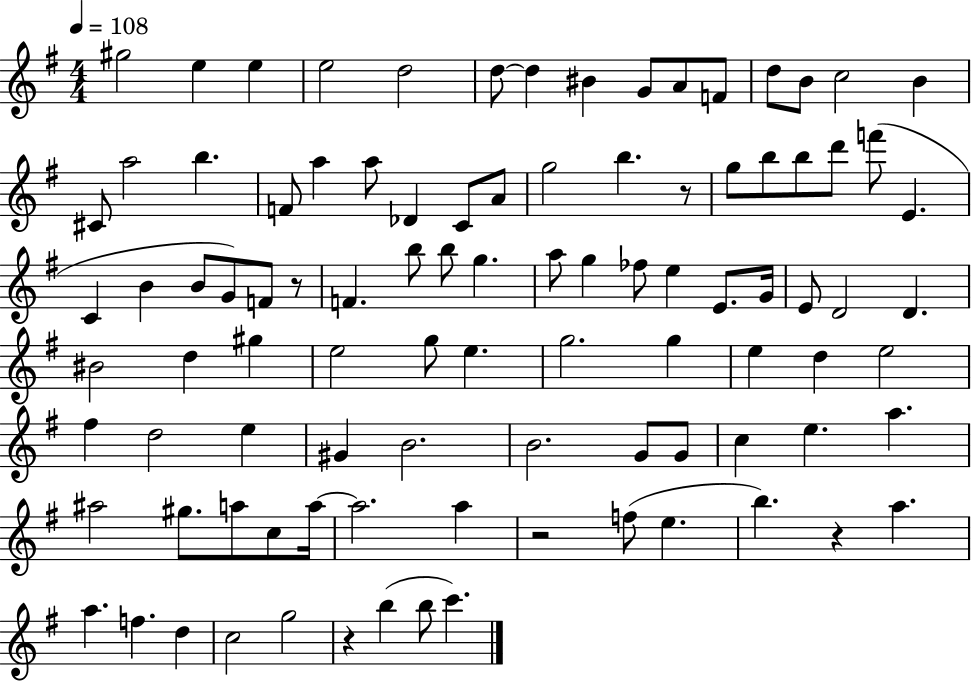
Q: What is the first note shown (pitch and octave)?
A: G#5